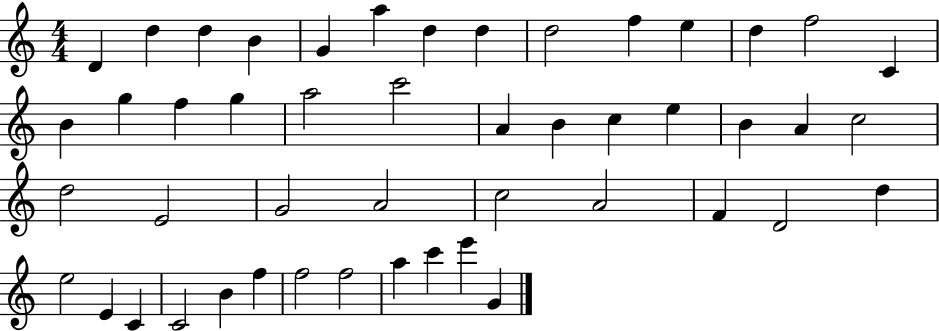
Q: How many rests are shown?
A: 0